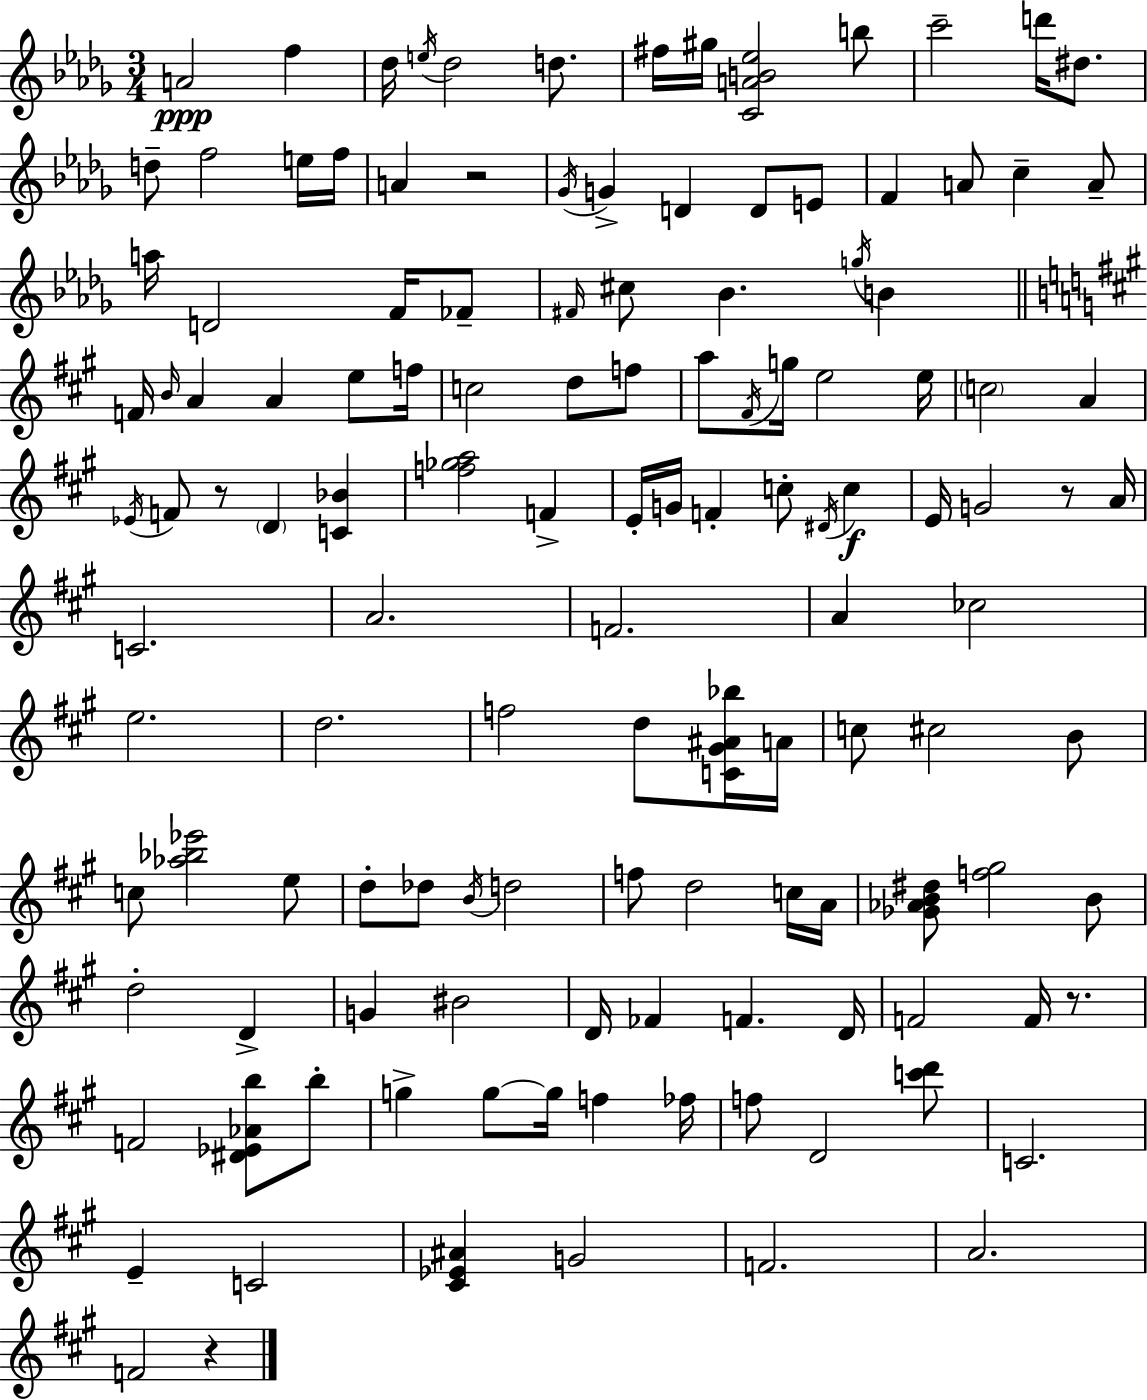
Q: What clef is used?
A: treble